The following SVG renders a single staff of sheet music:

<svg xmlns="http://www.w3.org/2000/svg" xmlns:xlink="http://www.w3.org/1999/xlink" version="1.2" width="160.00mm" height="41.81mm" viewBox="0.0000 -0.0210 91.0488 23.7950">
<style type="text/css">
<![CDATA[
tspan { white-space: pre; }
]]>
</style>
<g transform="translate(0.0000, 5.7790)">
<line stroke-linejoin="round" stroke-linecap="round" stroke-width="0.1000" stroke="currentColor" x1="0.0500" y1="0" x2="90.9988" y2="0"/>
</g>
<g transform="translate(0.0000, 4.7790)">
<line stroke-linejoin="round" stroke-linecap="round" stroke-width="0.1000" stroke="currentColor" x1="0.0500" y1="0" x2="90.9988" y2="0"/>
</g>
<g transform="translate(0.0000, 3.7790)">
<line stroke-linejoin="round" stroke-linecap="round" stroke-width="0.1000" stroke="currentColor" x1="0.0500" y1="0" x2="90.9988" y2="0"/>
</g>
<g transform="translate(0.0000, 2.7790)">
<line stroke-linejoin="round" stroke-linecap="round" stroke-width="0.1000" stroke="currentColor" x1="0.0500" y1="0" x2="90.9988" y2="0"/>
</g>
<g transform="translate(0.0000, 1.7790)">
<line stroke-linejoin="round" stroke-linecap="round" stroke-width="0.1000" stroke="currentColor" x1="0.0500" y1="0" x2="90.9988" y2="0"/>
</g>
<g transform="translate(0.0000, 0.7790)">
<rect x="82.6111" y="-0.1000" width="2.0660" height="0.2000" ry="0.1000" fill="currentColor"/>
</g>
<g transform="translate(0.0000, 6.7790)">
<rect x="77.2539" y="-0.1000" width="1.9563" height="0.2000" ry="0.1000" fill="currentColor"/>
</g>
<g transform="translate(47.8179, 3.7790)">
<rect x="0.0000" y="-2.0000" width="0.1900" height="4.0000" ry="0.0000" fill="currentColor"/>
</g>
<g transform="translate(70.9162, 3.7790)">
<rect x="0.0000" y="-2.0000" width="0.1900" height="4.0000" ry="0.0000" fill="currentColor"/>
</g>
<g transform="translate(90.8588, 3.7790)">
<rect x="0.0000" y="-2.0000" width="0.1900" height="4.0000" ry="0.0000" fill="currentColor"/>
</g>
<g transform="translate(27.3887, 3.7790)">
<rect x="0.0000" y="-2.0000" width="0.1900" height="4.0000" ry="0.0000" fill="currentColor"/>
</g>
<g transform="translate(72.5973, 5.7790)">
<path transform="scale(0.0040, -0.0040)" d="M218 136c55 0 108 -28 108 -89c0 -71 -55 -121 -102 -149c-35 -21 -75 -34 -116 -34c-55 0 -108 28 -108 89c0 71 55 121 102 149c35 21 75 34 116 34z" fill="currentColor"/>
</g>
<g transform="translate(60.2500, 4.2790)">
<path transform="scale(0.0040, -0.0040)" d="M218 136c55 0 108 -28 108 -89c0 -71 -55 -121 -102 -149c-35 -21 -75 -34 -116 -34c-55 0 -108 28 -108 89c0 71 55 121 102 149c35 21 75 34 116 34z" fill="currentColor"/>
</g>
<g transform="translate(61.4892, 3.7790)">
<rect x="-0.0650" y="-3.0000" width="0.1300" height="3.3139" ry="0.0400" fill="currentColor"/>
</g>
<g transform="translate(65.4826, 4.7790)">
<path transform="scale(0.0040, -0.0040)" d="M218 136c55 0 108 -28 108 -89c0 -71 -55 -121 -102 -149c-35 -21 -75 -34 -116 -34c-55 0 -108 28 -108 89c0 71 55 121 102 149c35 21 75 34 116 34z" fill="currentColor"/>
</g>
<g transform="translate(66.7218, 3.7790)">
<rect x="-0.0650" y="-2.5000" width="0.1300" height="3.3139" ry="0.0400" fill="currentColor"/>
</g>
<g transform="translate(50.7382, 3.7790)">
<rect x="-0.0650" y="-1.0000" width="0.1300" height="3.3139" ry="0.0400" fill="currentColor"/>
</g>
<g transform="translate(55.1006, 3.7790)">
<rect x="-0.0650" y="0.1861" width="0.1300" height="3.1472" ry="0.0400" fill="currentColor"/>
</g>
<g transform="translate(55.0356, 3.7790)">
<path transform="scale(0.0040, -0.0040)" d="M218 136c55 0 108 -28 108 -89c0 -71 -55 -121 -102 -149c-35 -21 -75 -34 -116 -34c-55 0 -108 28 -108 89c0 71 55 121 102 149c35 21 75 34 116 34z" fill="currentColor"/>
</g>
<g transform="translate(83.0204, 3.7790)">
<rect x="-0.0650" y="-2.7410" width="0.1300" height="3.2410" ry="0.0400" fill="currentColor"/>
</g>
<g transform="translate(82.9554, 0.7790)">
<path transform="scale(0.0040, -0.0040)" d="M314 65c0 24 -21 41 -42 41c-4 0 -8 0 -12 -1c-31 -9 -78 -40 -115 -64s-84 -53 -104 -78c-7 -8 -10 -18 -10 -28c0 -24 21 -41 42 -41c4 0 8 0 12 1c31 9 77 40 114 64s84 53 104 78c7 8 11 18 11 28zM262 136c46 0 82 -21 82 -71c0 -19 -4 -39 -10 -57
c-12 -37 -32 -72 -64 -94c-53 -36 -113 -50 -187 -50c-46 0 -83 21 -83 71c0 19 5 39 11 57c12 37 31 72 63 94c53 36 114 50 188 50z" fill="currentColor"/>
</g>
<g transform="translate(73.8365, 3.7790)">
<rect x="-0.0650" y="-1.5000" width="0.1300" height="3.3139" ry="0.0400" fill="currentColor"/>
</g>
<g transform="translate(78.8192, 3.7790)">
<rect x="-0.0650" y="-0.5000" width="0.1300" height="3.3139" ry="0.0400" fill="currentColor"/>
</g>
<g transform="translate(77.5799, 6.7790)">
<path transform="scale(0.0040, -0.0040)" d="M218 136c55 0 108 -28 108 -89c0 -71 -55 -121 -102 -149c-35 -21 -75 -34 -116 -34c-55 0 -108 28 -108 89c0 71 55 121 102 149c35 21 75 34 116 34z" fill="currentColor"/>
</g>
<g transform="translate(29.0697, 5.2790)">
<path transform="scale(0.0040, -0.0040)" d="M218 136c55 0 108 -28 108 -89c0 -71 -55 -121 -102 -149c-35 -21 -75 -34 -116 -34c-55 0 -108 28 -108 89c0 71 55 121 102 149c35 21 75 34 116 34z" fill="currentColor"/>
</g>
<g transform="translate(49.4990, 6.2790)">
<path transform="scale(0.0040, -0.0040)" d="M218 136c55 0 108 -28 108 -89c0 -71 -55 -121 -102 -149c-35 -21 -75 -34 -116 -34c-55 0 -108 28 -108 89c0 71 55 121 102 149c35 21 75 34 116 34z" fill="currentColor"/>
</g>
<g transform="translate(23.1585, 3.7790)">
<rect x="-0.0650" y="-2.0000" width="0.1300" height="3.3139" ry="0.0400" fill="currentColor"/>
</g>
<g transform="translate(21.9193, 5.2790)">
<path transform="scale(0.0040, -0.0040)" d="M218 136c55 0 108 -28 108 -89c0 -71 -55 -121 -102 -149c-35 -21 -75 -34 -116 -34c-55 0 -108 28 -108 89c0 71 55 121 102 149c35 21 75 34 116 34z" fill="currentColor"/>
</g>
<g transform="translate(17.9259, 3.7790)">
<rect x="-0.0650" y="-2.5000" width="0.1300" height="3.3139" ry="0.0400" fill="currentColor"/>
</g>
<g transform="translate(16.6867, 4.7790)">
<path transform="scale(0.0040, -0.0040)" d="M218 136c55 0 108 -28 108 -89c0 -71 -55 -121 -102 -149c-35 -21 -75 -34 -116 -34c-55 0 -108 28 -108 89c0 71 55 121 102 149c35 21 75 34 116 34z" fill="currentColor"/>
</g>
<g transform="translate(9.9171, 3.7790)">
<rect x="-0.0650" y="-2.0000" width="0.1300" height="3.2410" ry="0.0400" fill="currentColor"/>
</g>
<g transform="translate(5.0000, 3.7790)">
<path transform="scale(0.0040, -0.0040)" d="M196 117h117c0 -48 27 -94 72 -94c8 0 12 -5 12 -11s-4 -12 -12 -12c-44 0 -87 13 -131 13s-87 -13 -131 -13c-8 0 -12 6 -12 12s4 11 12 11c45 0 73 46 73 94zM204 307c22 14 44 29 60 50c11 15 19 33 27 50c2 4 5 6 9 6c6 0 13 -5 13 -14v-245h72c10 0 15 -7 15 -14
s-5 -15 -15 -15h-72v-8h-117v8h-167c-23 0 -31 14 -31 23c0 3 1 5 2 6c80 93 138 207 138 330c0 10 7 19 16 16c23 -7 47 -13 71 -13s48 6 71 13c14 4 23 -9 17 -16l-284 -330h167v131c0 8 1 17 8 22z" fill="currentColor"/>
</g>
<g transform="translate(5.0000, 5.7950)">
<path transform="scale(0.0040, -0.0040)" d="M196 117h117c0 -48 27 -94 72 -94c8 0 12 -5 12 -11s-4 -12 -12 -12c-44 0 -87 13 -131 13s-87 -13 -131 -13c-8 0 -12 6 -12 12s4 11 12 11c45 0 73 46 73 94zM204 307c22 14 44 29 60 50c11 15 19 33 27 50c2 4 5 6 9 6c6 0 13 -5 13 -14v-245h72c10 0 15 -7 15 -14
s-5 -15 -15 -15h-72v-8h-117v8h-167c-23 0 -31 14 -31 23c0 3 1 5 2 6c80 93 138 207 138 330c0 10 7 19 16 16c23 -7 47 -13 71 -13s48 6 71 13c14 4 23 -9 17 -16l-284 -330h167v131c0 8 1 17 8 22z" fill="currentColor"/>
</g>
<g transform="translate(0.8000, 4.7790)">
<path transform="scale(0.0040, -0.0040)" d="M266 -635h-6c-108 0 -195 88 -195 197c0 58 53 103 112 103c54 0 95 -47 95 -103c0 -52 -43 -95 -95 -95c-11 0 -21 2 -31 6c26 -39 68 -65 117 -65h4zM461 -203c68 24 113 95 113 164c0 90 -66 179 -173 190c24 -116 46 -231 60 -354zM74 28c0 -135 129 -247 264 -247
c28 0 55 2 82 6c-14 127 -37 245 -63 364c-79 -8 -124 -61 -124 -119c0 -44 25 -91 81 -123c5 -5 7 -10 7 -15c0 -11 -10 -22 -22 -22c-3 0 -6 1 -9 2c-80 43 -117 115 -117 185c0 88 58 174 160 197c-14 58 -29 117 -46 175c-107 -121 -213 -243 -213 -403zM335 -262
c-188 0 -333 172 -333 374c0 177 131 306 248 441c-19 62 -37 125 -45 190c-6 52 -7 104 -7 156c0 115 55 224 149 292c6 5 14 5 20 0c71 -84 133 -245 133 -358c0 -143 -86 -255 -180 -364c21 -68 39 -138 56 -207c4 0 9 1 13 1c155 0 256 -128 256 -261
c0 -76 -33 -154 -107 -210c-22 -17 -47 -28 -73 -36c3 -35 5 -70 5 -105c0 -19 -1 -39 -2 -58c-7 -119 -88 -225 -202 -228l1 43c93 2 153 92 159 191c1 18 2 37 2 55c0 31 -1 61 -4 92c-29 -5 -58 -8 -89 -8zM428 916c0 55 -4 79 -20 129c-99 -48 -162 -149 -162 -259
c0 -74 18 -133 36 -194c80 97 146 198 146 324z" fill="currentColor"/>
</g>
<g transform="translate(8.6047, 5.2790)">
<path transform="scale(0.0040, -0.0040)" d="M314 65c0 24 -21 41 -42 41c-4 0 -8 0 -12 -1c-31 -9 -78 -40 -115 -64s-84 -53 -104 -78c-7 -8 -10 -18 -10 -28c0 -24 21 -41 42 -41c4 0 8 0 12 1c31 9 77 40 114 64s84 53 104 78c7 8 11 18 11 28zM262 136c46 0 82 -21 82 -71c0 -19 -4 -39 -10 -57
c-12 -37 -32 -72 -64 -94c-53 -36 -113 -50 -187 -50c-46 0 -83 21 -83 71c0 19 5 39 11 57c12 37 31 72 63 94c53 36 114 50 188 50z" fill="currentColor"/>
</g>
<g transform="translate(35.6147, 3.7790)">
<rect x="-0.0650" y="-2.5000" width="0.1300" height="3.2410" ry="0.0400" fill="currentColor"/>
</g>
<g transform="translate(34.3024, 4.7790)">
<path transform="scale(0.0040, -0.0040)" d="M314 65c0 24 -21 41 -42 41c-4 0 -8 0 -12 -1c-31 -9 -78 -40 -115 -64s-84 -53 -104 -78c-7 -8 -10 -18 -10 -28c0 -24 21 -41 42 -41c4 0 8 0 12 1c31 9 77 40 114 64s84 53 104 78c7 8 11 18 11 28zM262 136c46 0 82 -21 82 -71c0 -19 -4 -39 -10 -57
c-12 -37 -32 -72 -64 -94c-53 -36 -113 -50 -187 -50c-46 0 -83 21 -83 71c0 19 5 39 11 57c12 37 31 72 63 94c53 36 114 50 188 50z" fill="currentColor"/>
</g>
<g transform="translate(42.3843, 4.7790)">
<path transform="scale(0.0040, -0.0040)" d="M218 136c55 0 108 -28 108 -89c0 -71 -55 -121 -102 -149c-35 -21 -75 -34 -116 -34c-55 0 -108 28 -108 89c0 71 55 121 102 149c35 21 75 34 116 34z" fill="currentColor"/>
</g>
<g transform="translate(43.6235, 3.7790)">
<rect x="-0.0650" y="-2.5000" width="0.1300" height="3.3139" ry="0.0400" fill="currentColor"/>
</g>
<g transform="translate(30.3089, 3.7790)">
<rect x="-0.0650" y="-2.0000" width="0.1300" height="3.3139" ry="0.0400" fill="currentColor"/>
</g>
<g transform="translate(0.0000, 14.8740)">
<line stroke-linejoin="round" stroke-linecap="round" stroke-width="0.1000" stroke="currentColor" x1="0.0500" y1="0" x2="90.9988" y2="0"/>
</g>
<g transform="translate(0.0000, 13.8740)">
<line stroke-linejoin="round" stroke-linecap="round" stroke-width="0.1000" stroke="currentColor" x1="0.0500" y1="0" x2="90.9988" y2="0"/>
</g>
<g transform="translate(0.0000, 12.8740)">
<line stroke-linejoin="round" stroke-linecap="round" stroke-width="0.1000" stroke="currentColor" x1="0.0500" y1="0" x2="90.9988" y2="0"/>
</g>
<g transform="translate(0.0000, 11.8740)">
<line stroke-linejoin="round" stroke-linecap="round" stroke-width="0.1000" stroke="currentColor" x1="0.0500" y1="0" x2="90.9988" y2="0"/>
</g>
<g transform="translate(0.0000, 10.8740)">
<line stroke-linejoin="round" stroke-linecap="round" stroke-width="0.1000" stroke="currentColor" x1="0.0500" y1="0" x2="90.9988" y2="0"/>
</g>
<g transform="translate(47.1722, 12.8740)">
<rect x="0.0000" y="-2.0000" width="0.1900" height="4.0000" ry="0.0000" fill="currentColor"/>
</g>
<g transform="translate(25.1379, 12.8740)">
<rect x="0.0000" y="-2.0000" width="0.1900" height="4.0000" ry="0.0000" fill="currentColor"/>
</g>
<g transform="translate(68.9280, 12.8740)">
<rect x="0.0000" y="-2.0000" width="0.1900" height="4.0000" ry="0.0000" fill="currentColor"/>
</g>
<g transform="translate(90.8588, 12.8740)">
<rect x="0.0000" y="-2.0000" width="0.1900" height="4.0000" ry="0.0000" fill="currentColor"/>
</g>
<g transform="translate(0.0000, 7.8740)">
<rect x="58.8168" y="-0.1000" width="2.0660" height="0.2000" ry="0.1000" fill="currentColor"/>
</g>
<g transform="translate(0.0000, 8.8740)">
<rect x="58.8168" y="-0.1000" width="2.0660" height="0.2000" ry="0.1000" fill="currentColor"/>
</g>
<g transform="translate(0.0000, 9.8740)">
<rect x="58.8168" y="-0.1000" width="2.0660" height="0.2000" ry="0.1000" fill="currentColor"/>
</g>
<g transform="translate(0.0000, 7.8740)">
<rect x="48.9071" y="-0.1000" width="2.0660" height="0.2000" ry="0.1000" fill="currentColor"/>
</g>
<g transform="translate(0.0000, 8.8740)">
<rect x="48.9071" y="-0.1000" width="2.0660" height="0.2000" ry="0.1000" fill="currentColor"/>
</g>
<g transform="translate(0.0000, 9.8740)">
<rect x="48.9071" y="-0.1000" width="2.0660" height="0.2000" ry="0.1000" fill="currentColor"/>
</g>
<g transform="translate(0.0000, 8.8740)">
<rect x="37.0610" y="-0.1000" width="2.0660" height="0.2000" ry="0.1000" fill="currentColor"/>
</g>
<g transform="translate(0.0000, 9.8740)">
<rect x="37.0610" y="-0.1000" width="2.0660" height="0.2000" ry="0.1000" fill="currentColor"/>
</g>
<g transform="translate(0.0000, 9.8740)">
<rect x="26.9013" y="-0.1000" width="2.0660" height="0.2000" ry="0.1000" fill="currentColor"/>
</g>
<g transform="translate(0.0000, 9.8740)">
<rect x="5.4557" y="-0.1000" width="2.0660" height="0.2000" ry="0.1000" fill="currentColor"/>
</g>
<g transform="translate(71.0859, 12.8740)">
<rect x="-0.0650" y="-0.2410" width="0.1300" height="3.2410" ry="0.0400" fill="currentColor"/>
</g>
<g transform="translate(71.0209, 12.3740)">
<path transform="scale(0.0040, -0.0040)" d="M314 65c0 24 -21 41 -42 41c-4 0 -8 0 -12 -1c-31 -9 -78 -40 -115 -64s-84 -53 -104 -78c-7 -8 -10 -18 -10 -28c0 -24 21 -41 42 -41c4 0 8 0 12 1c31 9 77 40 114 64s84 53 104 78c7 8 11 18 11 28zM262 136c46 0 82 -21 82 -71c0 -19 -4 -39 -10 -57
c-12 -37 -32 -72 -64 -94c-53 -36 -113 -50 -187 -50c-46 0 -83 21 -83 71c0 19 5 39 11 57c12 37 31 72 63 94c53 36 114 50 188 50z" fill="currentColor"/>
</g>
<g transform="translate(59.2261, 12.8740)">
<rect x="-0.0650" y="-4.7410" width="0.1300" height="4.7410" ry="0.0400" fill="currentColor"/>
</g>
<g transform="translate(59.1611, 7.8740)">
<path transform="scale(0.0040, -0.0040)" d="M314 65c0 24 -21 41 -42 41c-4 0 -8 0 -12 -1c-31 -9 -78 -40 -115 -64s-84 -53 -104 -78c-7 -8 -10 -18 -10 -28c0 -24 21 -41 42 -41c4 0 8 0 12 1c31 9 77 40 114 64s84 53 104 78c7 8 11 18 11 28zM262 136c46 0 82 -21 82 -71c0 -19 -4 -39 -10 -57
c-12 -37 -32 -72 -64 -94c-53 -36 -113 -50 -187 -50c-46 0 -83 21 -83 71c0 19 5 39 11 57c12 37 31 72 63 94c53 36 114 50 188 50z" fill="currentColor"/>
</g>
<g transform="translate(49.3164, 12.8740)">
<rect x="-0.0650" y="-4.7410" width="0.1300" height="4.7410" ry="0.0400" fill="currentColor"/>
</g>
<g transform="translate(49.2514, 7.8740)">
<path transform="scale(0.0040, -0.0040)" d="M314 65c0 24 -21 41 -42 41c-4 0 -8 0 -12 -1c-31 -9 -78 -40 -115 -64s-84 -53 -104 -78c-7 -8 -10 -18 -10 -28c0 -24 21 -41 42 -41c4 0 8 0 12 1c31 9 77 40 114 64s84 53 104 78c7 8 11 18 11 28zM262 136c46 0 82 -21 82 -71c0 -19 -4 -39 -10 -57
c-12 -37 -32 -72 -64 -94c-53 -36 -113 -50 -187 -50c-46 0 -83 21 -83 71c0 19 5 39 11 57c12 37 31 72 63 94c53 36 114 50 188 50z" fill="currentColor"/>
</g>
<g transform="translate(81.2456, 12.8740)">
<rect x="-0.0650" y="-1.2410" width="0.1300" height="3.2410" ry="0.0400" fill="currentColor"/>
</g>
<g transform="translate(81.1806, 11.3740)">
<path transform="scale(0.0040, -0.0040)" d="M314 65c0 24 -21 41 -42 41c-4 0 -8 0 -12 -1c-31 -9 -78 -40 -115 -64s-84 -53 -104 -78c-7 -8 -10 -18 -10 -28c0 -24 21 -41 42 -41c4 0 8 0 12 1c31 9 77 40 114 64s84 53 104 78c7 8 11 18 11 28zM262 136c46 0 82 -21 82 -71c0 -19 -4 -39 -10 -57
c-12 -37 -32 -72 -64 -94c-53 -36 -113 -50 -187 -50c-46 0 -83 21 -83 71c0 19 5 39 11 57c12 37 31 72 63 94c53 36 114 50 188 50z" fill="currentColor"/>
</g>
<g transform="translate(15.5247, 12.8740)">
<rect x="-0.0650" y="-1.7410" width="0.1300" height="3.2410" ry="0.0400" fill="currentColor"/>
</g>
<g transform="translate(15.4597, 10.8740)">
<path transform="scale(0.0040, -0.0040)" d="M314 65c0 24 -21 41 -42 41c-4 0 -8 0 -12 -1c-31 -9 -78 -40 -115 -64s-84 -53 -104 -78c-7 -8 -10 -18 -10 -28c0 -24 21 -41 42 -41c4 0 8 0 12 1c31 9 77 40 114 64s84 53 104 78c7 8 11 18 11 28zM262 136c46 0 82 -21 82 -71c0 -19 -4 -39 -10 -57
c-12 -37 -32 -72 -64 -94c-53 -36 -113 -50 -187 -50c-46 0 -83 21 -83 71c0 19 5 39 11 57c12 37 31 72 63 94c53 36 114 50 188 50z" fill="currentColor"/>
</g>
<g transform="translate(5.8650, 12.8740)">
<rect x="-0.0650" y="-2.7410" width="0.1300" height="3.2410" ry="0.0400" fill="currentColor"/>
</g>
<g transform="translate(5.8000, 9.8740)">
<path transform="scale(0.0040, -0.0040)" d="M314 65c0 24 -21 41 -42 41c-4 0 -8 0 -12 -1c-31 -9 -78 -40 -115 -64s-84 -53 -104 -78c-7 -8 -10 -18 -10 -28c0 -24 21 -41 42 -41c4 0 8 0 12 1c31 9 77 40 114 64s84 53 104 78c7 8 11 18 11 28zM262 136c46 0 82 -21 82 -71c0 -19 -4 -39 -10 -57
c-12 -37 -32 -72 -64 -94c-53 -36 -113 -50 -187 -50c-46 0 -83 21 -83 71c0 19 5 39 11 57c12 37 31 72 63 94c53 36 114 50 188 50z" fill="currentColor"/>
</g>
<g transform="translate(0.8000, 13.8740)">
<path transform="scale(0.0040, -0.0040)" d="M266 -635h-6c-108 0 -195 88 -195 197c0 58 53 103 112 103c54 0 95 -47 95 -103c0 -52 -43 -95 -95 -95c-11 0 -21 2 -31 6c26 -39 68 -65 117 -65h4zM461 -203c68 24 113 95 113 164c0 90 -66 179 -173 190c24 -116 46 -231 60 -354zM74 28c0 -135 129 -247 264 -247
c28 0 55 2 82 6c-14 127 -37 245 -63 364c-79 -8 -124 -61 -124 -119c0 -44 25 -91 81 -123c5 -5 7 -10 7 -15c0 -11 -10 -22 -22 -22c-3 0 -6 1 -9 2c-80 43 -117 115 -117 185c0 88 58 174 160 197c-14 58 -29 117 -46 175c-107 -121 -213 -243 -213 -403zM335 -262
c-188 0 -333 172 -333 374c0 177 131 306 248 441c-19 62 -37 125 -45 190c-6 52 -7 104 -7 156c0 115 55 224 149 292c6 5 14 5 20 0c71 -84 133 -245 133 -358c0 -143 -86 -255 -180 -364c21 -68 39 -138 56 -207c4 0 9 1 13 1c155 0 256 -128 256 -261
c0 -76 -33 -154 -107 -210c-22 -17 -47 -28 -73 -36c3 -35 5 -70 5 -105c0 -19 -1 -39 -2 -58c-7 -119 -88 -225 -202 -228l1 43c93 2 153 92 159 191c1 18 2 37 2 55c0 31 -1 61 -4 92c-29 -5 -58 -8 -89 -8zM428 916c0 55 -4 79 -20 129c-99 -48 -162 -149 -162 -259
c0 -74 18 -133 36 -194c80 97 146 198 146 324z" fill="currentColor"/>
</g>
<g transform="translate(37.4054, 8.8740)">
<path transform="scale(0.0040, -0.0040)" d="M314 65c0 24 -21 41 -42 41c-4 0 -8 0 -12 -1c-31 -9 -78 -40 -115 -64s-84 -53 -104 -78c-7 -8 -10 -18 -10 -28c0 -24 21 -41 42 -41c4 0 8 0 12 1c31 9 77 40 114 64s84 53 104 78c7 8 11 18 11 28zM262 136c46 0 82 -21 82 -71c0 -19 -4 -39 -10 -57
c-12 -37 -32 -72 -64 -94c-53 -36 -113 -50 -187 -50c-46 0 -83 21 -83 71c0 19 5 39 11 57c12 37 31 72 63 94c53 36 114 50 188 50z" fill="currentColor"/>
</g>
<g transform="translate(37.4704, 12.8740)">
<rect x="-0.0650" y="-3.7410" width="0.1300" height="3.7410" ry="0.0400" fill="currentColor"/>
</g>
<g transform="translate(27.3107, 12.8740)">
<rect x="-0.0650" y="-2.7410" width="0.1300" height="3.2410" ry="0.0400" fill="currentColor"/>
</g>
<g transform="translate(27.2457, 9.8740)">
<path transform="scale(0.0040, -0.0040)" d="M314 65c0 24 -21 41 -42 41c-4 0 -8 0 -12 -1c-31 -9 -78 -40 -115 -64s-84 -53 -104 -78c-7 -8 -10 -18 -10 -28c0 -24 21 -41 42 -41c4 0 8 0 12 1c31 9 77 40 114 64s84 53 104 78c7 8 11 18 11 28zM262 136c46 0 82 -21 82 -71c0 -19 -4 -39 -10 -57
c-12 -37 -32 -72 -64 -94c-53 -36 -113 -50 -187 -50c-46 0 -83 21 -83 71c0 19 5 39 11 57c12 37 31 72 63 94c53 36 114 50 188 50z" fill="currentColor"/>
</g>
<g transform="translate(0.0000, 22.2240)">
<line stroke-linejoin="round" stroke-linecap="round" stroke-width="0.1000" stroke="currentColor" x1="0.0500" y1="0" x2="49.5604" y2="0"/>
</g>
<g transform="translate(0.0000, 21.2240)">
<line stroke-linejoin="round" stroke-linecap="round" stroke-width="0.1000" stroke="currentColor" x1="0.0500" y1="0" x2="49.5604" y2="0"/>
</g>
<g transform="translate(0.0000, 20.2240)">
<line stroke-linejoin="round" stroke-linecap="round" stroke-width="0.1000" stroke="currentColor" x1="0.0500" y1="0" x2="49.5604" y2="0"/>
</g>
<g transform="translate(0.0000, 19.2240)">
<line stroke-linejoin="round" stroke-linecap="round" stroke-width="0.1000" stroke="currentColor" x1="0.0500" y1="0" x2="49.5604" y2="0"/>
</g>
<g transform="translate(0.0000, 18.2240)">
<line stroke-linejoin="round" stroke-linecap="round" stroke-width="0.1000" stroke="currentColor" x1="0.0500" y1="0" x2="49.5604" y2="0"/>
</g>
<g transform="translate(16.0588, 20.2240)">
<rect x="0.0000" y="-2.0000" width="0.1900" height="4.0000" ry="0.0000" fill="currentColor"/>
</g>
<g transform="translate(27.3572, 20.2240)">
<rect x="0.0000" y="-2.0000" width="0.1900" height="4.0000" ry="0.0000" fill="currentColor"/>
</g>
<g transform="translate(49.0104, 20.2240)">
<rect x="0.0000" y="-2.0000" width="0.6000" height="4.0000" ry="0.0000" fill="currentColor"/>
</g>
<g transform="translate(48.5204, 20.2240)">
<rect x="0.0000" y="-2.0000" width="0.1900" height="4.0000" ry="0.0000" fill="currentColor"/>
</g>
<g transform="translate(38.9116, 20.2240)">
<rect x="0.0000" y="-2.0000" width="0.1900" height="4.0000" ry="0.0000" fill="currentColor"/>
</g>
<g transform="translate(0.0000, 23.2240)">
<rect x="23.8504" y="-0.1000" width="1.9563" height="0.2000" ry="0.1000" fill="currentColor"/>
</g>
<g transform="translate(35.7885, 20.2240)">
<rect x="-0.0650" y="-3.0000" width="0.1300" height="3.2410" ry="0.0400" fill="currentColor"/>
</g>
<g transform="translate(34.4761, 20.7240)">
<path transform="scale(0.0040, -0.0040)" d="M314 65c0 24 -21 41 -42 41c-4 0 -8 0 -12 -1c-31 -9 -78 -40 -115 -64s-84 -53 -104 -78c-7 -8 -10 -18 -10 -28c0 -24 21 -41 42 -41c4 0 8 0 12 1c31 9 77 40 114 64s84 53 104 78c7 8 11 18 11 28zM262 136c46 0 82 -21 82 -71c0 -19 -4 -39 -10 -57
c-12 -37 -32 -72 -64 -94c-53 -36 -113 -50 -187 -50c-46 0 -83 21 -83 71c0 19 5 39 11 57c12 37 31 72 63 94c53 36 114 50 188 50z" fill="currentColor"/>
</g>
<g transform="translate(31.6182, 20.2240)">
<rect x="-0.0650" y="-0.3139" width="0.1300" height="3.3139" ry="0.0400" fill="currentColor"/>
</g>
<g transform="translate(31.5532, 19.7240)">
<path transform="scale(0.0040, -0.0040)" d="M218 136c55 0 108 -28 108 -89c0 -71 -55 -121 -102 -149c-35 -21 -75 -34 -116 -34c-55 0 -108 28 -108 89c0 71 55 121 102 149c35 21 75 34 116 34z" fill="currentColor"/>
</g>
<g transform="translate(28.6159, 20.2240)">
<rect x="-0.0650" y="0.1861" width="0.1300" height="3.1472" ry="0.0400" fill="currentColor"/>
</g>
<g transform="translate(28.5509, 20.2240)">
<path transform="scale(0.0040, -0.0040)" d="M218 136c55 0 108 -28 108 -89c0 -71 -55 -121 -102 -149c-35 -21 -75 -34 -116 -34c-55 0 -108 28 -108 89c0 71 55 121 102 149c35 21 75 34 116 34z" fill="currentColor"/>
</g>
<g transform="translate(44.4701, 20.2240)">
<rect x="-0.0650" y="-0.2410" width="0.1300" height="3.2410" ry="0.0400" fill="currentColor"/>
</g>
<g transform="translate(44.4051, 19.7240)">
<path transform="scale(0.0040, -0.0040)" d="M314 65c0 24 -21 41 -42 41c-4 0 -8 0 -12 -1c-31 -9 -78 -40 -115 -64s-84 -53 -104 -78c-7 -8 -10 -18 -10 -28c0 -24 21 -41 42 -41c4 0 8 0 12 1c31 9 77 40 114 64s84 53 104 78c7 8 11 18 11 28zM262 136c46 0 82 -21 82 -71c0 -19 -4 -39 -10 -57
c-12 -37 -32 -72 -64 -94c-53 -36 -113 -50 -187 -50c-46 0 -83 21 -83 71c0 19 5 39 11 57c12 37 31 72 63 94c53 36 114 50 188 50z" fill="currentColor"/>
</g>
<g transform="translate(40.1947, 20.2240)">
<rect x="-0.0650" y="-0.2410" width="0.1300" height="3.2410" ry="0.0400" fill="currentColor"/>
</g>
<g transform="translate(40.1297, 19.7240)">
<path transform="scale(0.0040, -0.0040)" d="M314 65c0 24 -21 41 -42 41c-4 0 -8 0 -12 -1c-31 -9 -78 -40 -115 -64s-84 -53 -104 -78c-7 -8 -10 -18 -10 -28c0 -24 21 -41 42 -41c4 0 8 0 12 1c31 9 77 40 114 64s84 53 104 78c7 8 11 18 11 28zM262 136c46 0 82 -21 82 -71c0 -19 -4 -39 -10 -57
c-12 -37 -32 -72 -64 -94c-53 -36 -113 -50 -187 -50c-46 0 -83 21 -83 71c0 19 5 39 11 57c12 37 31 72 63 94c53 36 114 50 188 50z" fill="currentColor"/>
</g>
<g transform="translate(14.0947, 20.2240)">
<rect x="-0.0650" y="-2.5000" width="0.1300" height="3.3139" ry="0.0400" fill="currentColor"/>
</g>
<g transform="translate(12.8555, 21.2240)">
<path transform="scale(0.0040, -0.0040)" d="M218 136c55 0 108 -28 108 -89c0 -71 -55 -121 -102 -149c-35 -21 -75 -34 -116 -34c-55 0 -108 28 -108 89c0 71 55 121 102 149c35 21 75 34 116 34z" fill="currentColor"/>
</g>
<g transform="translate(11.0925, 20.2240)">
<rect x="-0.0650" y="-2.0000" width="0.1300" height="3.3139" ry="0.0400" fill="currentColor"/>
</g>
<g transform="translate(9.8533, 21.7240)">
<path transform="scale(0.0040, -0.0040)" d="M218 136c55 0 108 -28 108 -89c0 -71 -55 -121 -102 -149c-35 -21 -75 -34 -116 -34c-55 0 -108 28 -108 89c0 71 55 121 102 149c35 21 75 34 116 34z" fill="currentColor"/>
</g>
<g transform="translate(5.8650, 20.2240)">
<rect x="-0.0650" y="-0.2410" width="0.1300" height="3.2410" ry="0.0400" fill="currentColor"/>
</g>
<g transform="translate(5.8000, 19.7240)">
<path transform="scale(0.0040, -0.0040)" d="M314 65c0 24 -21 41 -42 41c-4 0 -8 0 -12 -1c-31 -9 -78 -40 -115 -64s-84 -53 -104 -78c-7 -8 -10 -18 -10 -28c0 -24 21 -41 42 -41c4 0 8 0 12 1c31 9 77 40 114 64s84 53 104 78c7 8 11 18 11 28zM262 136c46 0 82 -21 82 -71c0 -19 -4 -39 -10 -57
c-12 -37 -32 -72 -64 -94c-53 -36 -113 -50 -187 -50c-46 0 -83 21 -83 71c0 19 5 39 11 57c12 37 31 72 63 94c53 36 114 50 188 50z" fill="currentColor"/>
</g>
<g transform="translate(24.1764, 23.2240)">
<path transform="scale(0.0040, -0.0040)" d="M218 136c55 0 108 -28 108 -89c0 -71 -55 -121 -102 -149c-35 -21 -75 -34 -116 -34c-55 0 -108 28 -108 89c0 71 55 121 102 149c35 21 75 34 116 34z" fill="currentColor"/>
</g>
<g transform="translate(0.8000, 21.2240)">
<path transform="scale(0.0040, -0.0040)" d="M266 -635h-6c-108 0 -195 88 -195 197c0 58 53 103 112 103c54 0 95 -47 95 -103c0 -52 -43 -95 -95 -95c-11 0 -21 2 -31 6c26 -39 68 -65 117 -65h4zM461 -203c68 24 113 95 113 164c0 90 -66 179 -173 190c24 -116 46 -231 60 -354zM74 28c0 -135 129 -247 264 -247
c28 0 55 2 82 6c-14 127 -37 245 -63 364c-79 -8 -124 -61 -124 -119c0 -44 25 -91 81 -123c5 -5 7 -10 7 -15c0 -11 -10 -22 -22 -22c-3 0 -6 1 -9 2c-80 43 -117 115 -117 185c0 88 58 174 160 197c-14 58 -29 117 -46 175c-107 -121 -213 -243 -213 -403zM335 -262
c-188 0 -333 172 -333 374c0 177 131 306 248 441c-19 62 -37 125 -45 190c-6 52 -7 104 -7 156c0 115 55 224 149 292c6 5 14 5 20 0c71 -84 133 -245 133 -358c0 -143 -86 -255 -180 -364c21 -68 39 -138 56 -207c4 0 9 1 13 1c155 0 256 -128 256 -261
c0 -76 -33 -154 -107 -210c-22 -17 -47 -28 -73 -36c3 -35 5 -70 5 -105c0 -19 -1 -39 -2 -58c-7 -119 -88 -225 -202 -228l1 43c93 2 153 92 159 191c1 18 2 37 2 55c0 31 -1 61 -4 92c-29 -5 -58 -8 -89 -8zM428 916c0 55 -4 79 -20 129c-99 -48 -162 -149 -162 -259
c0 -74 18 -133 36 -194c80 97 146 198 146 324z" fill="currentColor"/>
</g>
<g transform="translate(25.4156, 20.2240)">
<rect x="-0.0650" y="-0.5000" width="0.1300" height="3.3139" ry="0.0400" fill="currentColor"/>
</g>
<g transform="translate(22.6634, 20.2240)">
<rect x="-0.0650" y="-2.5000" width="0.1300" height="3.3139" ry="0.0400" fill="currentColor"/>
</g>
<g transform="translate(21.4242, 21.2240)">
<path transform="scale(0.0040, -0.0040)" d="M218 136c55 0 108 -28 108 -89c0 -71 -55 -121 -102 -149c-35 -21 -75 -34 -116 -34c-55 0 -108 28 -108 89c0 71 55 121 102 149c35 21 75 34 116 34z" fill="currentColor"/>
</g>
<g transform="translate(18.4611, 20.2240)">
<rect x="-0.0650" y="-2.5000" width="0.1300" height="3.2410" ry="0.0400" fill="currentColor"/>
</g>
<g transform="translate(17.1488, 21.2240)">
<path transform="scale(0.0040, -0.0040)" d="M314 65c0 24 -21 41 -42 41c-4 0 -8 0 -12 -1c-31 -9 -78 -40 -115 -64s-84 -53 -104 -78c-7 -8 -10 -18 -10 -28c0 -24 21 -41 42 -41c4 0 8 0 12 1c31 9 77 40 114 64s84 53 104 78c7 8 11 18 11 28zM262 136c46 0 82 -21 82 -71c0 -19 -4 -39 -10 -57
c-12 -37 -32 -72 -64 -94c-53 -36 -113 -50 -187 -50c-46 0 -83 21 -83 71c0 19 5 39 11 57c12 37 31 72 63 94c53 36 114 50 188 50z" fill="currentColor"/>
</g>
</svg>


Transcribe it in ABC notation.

X:1
T:
M:4/4
L:1/8
K:C
F4 G2 F2 | F2 G4 G2 | D2 B2 A2 G2 | E2 C2 a4 |
a4 f4 | a4 c'4 | e'4 e'4 | c4 e4 |
c4 F2 G2 | G4 G2 C2 | B2 c2 A4 | c4 c4 |]